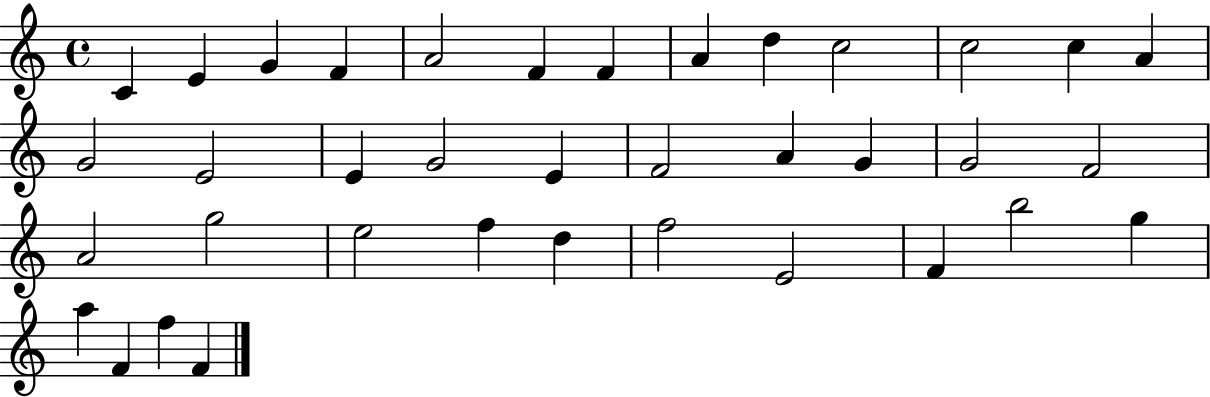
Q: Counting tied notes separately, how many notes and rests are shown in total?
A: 37